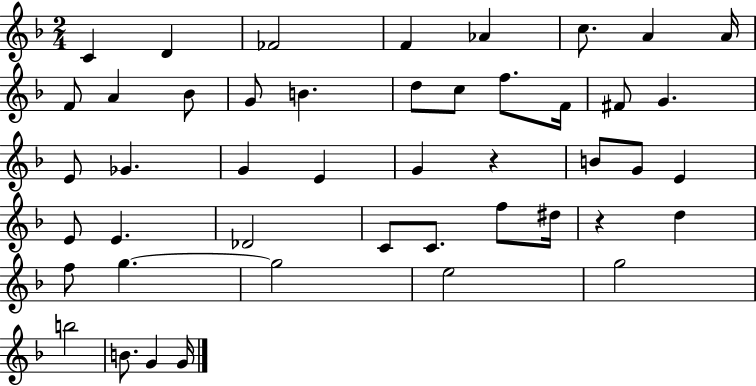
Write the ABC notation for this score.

X:1
T:
M:2/4
L:1/8
K:F
C2 D2 | _F4 | F2 _A2 | c3/2 A2 A/2 |
F A2 B | G =B3 | d c f3/2 F/2 | ^F G3 |
E _G3 | G2 E2 | G2 z2 | =B G E2 |
E E3 | _D4 | C C3/2 f ^d/2 | z2 d2 |
f g3- | g4 | e4 | g4 |
=b4 | =B3/2 G2 G/2 |]